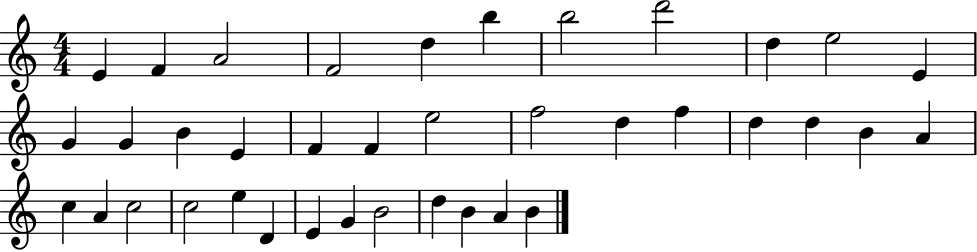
E4/q F4/q A4/h F4/h D5/q B5/q B5/h D6/h D5/q E5/h E4/q G4/q G4/q B4/q E4/q F4/q F4/q E5/h F5/h D5/q F5/q D5/q D5/q B4/q A4/q C5/q A4/q C5/h C5/h E5/q D4/q E4/q G4/q B4/h D5/q B4/q A4/q B4/q